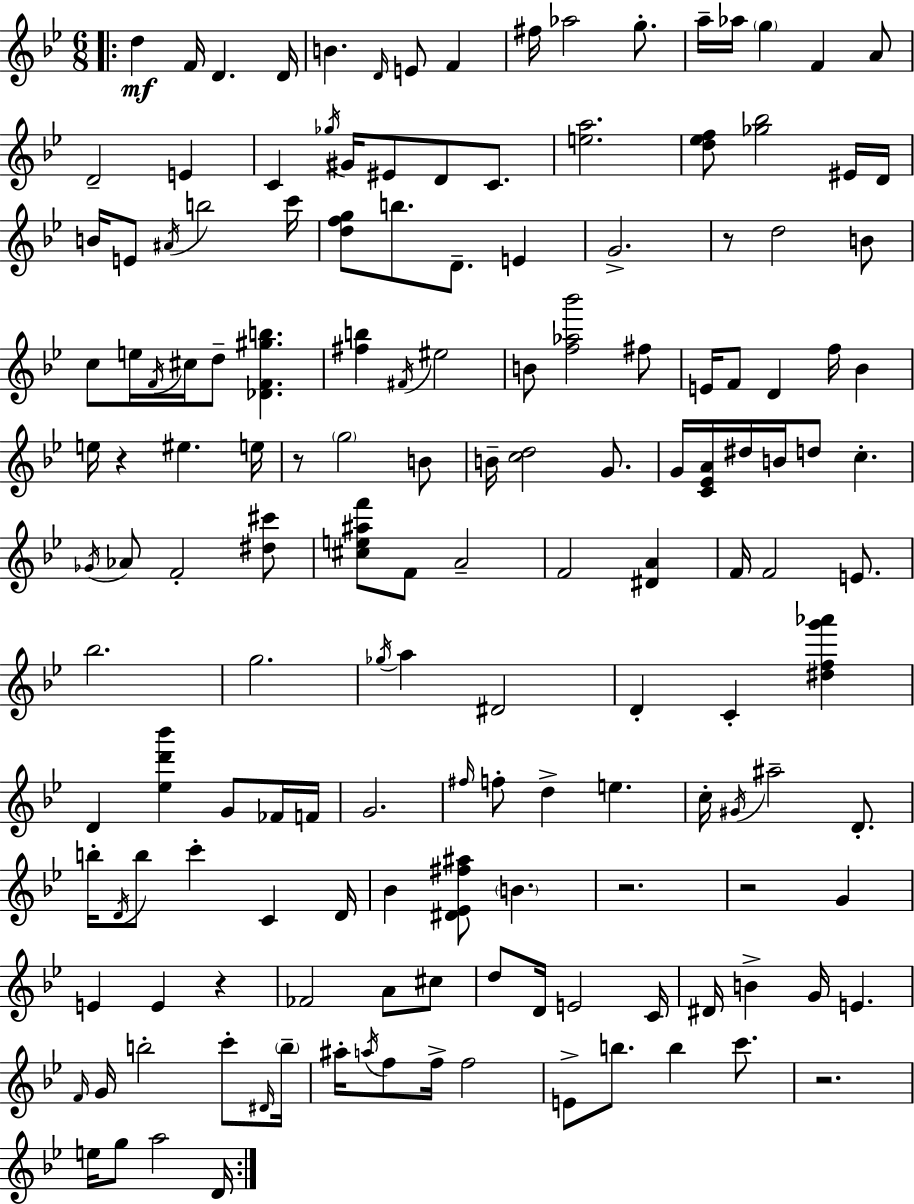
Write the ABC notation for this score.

X:1
T:
M:6/8
L:1/8
K:Gm
|: !mf!d2 F/2 D3 D/2 | =B3 {D/2} =E F2 | ^f/2 _a4 .g3/2 | !tenuto!a/2 _a/2 g2 F2 =A |
!tenuto!D4 =E2 | C2 {/_g/2} ^G/2 ^E D C3/2 | [=ea]6 | [def] [_gb]4 ^E/2 D/2 |
=B/2 =E {/^A/2} =b4 c'/2 | [dfg] =b3/2 !tenuto!D3/2 =E2 | !accent!G6 | z d4 =B |
c =e/2 {/F/2} ^c/2 !tenuto!d [_DF^g=b]3 | [^f=b]2 {/^F/2} ^e4 | =B [f_a_b']4 ^f | =E/2 F D2 f/2 B2 |
=e/2 z2 ^e3 =e/2 | z g4 =B | !tenuto!=B/2 [cd]4 G3/2 | G/2 [CEA]/2 ^d/2 =B/2 =d .c3 |
{/_G/2} _A .F4 [^d^c'] | [^c=e^af'] F !tenuto!=A4 | F4 [^DA]2 | F/2 F4 =E3/2 |
b6 | g6 | {/_g/2} a2 ^D4 | .D2 .C2 [^dfg'_a']2 |
D2 [ed'b']2 G _F/2 =F/2 | G6 | {^f/2} .=f !accent!d2 =e3 | .c/2 {/^G/2} !tenuto!^a4 .D3/2 |
.=b/2 {/D/2} =b .c'2 C2 D/2 | B2 [^DE^f^a] =B3 | z6 | z4 G2 |
=E2 =E2 z2 | _F4 A ^c | d D/2 =E4 C/2 | ^D/2 !accent!=B2 G/2 =E3 |
{F/2} G/2 .=b4 .c' {^D/2} !tenuto!=b/2 | .^a/2 {/=a/2} f !accent!f/2 f4 | !accent!=E =b3/2 =b2 c'3/2 | z6 |
=e/2 g a4 D/2 :|